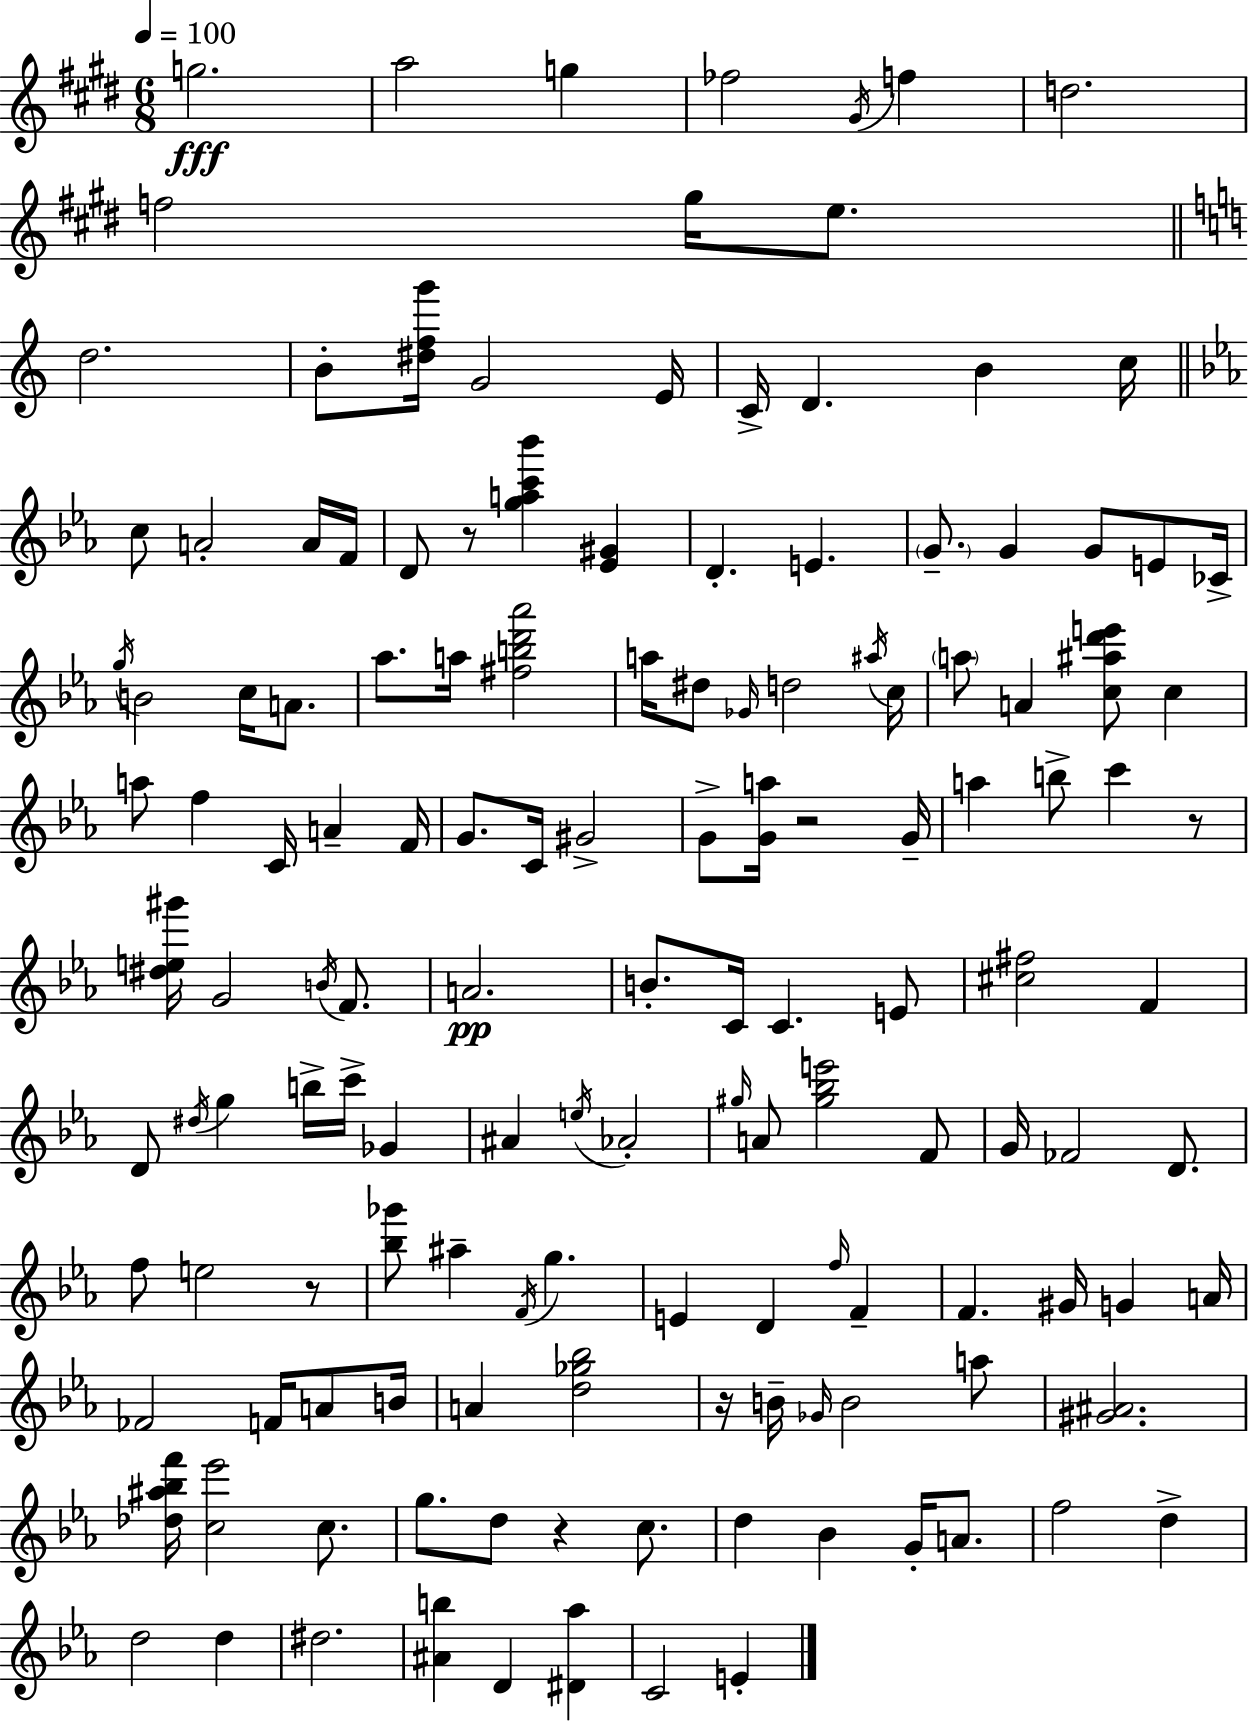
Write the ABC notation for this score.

X:1
T:
M:6/8
L:1/8
Q:1/4=100
K:E
!fff!=g6 | a4 =g2 | _f4 {/G/2} =f2 | =d6 |
=f4 g/2 e3/2 ||
K:Am
d6 | .B [^dfg']/2 G4 E/2 | !accent!C/2 D3 B2 c/2 ||
K:Eb
c .=A4 =A/2 F/2 | D z [g=ac'b']2 [E^G]2 | .D3 =E3 | !tenuto!G3/2 G2 G =E !accent!_C/2 |
{/g/2} =B4 c/2 =A3/2 | a3/2 =a/2 [^f=bd'_a']4 | =a/2 ^d {_G/2} =d4 {/^a/2} c/2 | =a =A2 [c^ad'=e'] c2 |
=a f2 C/2 !tenuto!=A2 F/2 | G3/2 C/2 !accent!^G4 | !accent!G [G=a]/2 z4 !tenuto!G/2 | =a2 !accent!=b c'2 z |
[^d=e^g']/2 =G4 {/=B/2} F3/2 | !pp!=A6 | .=B3/2 C/2 C3 =E | [^c^f]4 =F2 |
D {/^d/2} g2 !accent!=b/2 !accent!c'/2 _G2 | ^A2 {/=e/2} ._A4 | {^g/2} =A [^gb=e']4 F | G/2 _F4 D3/2 |
f =e4 z | [b_g'] !tenuto!^a2 {/F/2} =g3 | =E2 D2 {f/2} !tenuto!F2 | F3 ^G/2 =G2 =A/2 |
_F4 =F/2 =A =B/2 | =A2 [d_gb]4 | z/2 !tenuto!=B/2 {_G/2} =B4 =a | [^G^A]6 |
[_d^abf']/2 [ce']4 c3/2 | g3/2 d z2 c3/2 | d2 B2 .G/2 =A3/2 | f4 !accent!d2 |
d4 d2 | ^d6 | [^A=b]2 D2 [^D_a]2 | C4 .=E2 |]